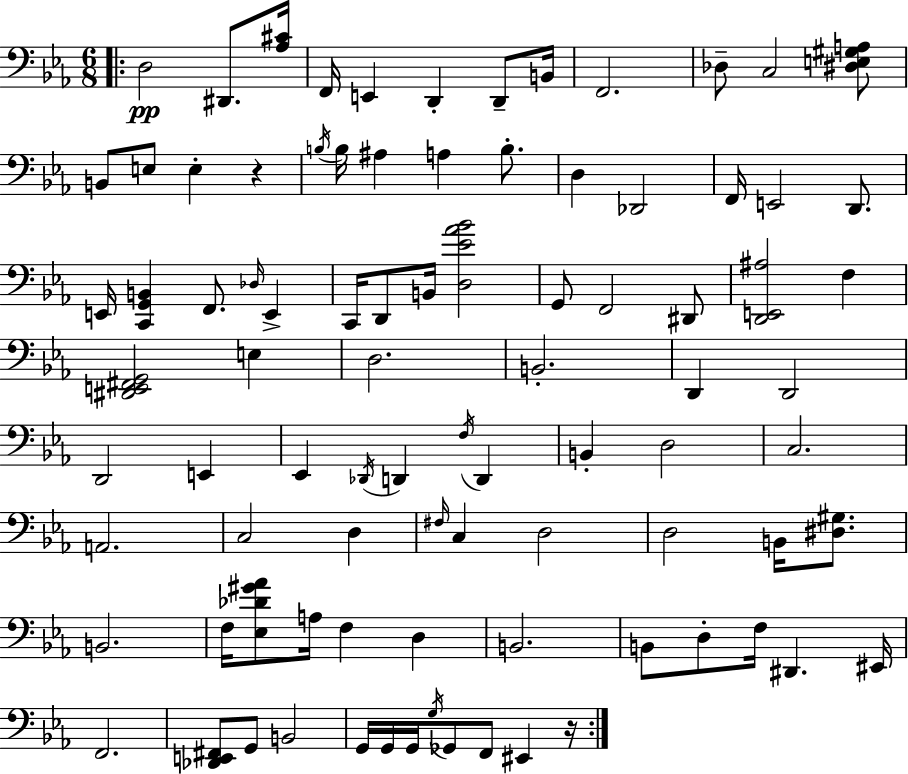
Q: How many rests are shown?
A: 2